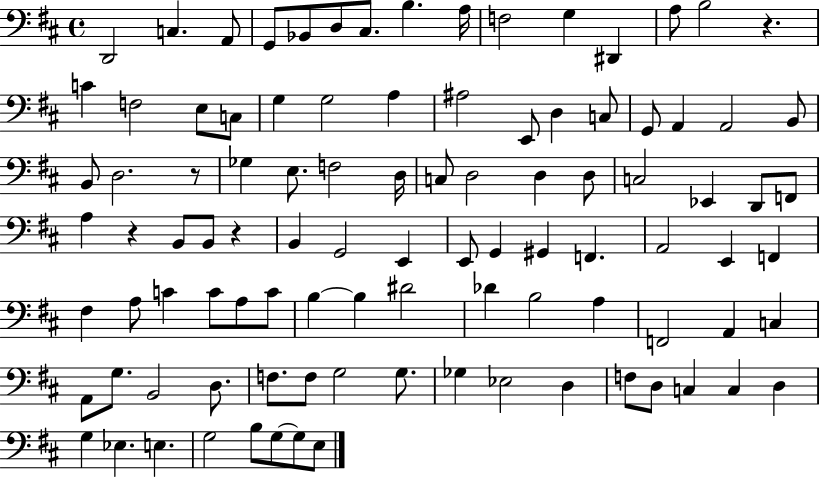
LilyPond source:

{
  \clef bass
  \time 4/4
  \defaultTimeSignature
  \key d \major
  d,2 c4. a,8 | g,8 bes,8 d8 cis8. b4. a16 | f2 g4 dis,4 | a8 b2 r4. | \break c'4 f2 e8 c8 | g4 g2 a4 | ais2 e,8 d4 c8 | g,8 a,4 a,2 b,8 | \break b,8 d2. r8 | ges4 e8. f2 d16 | c8 d2 d4 d8 | c2 ees,4 d,8 f,8 | \break a4 r4 b,8 b,8 r4 | b,4 g,2 e,4 | e,8 g,4 gis,4 f,4. | a,2 e,4 f,4 | \break fis4 a8 c'4 c'8 a8 c'8 | b4~ b4 dis'2 | des'4 b2 a4 | f,2 a,4 c4 | \break a,8 g8. b,2 d8. | f8. f8 g2 g8. | ges4 ees2 d4 | f8 d8 c4 c4 d4 | \break g4 ees4. e4. | g2 b8 g8~ g8 e8 | \bar "|."
}